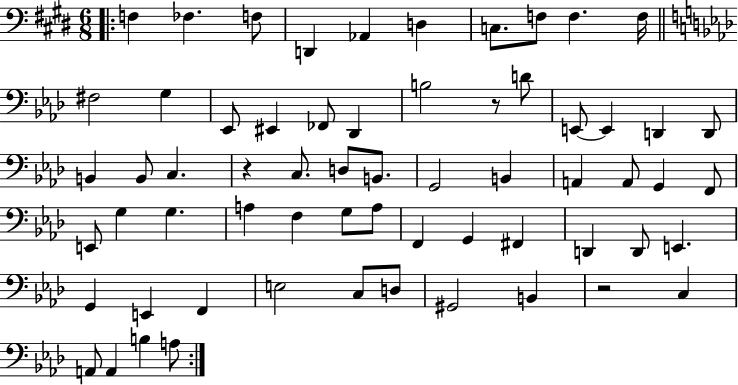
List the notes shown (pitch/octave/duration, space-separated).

F3/q Fb3/q. F3/e D2/q Ab2/q D3/q C3/e. F3/e F3/q. F3/s F#3/h G3/q Eb2/e E#2/q Fb2/e Db2/q B3/h R/e D4/e E2/e E2/q D2/q D2/e B2/q B2/e C3/q. R/q C3/e. D3/e B2/e. G2/h B2/q A2/q A2/e G2/q F2/e E2/e G3/q G3/q. A3/q F3/q G3/e A3/e F2/q G2/q F#2/q D2/q D2/e E2/q. G2/q E2/q F2/q E3/h C3/e D3/e G#2/h B2/q R/h C3/q A2/e A2/q B3/q A3/e